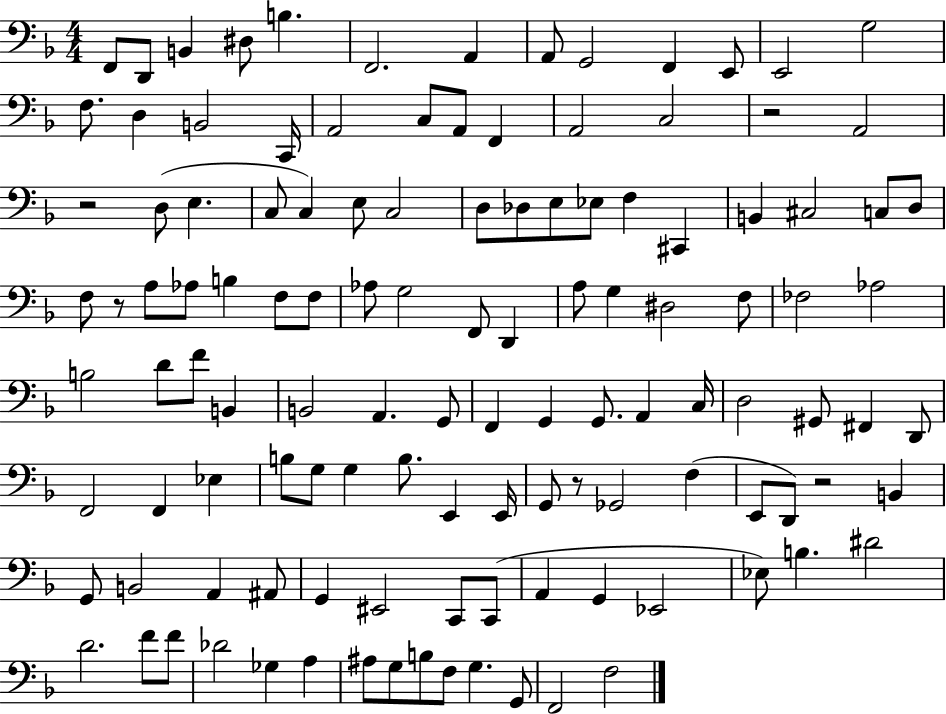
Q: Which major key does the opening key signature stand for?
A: F major